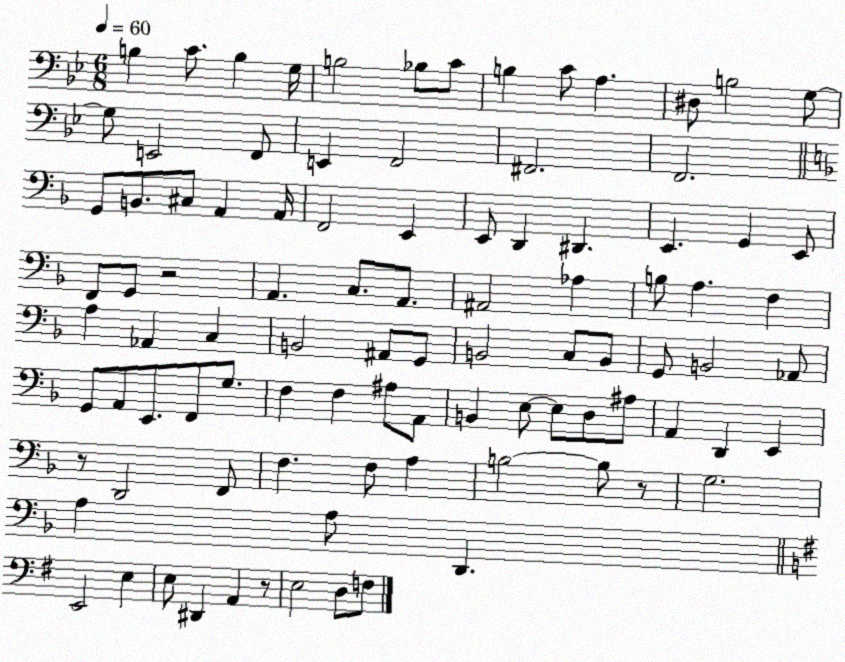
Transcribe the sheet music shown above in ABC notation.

X:1
T:
M:6/8
L:1/8
Q:1/4=60
K:Bb clef=bass
=B,2 C3/2 =B,2 G,/2 | =B,4 _B, C | =B,2 C A,3 | ^D, =B,4 G,- |
G, =E,,4 F,, | =E,,2 F,,4 | ^F,,6 | F,,6 ||
K:F clef=bass
G,, =B,,3/2 ^C, A,,2 A,,/2 | F,,4 E,,2 | E,, D,,2 ^D,,3 | E,,3 G,,2 E,, |
F,, G,, z4 | A,,3 C,3/2 A,,3/2 | ^A,,4 _A,2 | =B, A,3 F,2 |
A,2 _A,,2 C,2 | =B,,4 ^A,, G,, | =B,,4 C, =B,, | G,, =B,,4 _A,, |
G,, A,, E,,3/2 F,, G,3/2 | F,2 F,2 ^A, =A,, | =B,,2 E,- E, D, ^A, | A,,2 D,,2 E,,2 |
z D,,4 F,, | F,3 F, A,2 | =B,4- =B, z | G,6 |
A,2 A, D,,3 ||
K:Em clef=bass
E,,4 E,2 | E, ^D,,2 A,,2 z | E,4 D, =F, |]